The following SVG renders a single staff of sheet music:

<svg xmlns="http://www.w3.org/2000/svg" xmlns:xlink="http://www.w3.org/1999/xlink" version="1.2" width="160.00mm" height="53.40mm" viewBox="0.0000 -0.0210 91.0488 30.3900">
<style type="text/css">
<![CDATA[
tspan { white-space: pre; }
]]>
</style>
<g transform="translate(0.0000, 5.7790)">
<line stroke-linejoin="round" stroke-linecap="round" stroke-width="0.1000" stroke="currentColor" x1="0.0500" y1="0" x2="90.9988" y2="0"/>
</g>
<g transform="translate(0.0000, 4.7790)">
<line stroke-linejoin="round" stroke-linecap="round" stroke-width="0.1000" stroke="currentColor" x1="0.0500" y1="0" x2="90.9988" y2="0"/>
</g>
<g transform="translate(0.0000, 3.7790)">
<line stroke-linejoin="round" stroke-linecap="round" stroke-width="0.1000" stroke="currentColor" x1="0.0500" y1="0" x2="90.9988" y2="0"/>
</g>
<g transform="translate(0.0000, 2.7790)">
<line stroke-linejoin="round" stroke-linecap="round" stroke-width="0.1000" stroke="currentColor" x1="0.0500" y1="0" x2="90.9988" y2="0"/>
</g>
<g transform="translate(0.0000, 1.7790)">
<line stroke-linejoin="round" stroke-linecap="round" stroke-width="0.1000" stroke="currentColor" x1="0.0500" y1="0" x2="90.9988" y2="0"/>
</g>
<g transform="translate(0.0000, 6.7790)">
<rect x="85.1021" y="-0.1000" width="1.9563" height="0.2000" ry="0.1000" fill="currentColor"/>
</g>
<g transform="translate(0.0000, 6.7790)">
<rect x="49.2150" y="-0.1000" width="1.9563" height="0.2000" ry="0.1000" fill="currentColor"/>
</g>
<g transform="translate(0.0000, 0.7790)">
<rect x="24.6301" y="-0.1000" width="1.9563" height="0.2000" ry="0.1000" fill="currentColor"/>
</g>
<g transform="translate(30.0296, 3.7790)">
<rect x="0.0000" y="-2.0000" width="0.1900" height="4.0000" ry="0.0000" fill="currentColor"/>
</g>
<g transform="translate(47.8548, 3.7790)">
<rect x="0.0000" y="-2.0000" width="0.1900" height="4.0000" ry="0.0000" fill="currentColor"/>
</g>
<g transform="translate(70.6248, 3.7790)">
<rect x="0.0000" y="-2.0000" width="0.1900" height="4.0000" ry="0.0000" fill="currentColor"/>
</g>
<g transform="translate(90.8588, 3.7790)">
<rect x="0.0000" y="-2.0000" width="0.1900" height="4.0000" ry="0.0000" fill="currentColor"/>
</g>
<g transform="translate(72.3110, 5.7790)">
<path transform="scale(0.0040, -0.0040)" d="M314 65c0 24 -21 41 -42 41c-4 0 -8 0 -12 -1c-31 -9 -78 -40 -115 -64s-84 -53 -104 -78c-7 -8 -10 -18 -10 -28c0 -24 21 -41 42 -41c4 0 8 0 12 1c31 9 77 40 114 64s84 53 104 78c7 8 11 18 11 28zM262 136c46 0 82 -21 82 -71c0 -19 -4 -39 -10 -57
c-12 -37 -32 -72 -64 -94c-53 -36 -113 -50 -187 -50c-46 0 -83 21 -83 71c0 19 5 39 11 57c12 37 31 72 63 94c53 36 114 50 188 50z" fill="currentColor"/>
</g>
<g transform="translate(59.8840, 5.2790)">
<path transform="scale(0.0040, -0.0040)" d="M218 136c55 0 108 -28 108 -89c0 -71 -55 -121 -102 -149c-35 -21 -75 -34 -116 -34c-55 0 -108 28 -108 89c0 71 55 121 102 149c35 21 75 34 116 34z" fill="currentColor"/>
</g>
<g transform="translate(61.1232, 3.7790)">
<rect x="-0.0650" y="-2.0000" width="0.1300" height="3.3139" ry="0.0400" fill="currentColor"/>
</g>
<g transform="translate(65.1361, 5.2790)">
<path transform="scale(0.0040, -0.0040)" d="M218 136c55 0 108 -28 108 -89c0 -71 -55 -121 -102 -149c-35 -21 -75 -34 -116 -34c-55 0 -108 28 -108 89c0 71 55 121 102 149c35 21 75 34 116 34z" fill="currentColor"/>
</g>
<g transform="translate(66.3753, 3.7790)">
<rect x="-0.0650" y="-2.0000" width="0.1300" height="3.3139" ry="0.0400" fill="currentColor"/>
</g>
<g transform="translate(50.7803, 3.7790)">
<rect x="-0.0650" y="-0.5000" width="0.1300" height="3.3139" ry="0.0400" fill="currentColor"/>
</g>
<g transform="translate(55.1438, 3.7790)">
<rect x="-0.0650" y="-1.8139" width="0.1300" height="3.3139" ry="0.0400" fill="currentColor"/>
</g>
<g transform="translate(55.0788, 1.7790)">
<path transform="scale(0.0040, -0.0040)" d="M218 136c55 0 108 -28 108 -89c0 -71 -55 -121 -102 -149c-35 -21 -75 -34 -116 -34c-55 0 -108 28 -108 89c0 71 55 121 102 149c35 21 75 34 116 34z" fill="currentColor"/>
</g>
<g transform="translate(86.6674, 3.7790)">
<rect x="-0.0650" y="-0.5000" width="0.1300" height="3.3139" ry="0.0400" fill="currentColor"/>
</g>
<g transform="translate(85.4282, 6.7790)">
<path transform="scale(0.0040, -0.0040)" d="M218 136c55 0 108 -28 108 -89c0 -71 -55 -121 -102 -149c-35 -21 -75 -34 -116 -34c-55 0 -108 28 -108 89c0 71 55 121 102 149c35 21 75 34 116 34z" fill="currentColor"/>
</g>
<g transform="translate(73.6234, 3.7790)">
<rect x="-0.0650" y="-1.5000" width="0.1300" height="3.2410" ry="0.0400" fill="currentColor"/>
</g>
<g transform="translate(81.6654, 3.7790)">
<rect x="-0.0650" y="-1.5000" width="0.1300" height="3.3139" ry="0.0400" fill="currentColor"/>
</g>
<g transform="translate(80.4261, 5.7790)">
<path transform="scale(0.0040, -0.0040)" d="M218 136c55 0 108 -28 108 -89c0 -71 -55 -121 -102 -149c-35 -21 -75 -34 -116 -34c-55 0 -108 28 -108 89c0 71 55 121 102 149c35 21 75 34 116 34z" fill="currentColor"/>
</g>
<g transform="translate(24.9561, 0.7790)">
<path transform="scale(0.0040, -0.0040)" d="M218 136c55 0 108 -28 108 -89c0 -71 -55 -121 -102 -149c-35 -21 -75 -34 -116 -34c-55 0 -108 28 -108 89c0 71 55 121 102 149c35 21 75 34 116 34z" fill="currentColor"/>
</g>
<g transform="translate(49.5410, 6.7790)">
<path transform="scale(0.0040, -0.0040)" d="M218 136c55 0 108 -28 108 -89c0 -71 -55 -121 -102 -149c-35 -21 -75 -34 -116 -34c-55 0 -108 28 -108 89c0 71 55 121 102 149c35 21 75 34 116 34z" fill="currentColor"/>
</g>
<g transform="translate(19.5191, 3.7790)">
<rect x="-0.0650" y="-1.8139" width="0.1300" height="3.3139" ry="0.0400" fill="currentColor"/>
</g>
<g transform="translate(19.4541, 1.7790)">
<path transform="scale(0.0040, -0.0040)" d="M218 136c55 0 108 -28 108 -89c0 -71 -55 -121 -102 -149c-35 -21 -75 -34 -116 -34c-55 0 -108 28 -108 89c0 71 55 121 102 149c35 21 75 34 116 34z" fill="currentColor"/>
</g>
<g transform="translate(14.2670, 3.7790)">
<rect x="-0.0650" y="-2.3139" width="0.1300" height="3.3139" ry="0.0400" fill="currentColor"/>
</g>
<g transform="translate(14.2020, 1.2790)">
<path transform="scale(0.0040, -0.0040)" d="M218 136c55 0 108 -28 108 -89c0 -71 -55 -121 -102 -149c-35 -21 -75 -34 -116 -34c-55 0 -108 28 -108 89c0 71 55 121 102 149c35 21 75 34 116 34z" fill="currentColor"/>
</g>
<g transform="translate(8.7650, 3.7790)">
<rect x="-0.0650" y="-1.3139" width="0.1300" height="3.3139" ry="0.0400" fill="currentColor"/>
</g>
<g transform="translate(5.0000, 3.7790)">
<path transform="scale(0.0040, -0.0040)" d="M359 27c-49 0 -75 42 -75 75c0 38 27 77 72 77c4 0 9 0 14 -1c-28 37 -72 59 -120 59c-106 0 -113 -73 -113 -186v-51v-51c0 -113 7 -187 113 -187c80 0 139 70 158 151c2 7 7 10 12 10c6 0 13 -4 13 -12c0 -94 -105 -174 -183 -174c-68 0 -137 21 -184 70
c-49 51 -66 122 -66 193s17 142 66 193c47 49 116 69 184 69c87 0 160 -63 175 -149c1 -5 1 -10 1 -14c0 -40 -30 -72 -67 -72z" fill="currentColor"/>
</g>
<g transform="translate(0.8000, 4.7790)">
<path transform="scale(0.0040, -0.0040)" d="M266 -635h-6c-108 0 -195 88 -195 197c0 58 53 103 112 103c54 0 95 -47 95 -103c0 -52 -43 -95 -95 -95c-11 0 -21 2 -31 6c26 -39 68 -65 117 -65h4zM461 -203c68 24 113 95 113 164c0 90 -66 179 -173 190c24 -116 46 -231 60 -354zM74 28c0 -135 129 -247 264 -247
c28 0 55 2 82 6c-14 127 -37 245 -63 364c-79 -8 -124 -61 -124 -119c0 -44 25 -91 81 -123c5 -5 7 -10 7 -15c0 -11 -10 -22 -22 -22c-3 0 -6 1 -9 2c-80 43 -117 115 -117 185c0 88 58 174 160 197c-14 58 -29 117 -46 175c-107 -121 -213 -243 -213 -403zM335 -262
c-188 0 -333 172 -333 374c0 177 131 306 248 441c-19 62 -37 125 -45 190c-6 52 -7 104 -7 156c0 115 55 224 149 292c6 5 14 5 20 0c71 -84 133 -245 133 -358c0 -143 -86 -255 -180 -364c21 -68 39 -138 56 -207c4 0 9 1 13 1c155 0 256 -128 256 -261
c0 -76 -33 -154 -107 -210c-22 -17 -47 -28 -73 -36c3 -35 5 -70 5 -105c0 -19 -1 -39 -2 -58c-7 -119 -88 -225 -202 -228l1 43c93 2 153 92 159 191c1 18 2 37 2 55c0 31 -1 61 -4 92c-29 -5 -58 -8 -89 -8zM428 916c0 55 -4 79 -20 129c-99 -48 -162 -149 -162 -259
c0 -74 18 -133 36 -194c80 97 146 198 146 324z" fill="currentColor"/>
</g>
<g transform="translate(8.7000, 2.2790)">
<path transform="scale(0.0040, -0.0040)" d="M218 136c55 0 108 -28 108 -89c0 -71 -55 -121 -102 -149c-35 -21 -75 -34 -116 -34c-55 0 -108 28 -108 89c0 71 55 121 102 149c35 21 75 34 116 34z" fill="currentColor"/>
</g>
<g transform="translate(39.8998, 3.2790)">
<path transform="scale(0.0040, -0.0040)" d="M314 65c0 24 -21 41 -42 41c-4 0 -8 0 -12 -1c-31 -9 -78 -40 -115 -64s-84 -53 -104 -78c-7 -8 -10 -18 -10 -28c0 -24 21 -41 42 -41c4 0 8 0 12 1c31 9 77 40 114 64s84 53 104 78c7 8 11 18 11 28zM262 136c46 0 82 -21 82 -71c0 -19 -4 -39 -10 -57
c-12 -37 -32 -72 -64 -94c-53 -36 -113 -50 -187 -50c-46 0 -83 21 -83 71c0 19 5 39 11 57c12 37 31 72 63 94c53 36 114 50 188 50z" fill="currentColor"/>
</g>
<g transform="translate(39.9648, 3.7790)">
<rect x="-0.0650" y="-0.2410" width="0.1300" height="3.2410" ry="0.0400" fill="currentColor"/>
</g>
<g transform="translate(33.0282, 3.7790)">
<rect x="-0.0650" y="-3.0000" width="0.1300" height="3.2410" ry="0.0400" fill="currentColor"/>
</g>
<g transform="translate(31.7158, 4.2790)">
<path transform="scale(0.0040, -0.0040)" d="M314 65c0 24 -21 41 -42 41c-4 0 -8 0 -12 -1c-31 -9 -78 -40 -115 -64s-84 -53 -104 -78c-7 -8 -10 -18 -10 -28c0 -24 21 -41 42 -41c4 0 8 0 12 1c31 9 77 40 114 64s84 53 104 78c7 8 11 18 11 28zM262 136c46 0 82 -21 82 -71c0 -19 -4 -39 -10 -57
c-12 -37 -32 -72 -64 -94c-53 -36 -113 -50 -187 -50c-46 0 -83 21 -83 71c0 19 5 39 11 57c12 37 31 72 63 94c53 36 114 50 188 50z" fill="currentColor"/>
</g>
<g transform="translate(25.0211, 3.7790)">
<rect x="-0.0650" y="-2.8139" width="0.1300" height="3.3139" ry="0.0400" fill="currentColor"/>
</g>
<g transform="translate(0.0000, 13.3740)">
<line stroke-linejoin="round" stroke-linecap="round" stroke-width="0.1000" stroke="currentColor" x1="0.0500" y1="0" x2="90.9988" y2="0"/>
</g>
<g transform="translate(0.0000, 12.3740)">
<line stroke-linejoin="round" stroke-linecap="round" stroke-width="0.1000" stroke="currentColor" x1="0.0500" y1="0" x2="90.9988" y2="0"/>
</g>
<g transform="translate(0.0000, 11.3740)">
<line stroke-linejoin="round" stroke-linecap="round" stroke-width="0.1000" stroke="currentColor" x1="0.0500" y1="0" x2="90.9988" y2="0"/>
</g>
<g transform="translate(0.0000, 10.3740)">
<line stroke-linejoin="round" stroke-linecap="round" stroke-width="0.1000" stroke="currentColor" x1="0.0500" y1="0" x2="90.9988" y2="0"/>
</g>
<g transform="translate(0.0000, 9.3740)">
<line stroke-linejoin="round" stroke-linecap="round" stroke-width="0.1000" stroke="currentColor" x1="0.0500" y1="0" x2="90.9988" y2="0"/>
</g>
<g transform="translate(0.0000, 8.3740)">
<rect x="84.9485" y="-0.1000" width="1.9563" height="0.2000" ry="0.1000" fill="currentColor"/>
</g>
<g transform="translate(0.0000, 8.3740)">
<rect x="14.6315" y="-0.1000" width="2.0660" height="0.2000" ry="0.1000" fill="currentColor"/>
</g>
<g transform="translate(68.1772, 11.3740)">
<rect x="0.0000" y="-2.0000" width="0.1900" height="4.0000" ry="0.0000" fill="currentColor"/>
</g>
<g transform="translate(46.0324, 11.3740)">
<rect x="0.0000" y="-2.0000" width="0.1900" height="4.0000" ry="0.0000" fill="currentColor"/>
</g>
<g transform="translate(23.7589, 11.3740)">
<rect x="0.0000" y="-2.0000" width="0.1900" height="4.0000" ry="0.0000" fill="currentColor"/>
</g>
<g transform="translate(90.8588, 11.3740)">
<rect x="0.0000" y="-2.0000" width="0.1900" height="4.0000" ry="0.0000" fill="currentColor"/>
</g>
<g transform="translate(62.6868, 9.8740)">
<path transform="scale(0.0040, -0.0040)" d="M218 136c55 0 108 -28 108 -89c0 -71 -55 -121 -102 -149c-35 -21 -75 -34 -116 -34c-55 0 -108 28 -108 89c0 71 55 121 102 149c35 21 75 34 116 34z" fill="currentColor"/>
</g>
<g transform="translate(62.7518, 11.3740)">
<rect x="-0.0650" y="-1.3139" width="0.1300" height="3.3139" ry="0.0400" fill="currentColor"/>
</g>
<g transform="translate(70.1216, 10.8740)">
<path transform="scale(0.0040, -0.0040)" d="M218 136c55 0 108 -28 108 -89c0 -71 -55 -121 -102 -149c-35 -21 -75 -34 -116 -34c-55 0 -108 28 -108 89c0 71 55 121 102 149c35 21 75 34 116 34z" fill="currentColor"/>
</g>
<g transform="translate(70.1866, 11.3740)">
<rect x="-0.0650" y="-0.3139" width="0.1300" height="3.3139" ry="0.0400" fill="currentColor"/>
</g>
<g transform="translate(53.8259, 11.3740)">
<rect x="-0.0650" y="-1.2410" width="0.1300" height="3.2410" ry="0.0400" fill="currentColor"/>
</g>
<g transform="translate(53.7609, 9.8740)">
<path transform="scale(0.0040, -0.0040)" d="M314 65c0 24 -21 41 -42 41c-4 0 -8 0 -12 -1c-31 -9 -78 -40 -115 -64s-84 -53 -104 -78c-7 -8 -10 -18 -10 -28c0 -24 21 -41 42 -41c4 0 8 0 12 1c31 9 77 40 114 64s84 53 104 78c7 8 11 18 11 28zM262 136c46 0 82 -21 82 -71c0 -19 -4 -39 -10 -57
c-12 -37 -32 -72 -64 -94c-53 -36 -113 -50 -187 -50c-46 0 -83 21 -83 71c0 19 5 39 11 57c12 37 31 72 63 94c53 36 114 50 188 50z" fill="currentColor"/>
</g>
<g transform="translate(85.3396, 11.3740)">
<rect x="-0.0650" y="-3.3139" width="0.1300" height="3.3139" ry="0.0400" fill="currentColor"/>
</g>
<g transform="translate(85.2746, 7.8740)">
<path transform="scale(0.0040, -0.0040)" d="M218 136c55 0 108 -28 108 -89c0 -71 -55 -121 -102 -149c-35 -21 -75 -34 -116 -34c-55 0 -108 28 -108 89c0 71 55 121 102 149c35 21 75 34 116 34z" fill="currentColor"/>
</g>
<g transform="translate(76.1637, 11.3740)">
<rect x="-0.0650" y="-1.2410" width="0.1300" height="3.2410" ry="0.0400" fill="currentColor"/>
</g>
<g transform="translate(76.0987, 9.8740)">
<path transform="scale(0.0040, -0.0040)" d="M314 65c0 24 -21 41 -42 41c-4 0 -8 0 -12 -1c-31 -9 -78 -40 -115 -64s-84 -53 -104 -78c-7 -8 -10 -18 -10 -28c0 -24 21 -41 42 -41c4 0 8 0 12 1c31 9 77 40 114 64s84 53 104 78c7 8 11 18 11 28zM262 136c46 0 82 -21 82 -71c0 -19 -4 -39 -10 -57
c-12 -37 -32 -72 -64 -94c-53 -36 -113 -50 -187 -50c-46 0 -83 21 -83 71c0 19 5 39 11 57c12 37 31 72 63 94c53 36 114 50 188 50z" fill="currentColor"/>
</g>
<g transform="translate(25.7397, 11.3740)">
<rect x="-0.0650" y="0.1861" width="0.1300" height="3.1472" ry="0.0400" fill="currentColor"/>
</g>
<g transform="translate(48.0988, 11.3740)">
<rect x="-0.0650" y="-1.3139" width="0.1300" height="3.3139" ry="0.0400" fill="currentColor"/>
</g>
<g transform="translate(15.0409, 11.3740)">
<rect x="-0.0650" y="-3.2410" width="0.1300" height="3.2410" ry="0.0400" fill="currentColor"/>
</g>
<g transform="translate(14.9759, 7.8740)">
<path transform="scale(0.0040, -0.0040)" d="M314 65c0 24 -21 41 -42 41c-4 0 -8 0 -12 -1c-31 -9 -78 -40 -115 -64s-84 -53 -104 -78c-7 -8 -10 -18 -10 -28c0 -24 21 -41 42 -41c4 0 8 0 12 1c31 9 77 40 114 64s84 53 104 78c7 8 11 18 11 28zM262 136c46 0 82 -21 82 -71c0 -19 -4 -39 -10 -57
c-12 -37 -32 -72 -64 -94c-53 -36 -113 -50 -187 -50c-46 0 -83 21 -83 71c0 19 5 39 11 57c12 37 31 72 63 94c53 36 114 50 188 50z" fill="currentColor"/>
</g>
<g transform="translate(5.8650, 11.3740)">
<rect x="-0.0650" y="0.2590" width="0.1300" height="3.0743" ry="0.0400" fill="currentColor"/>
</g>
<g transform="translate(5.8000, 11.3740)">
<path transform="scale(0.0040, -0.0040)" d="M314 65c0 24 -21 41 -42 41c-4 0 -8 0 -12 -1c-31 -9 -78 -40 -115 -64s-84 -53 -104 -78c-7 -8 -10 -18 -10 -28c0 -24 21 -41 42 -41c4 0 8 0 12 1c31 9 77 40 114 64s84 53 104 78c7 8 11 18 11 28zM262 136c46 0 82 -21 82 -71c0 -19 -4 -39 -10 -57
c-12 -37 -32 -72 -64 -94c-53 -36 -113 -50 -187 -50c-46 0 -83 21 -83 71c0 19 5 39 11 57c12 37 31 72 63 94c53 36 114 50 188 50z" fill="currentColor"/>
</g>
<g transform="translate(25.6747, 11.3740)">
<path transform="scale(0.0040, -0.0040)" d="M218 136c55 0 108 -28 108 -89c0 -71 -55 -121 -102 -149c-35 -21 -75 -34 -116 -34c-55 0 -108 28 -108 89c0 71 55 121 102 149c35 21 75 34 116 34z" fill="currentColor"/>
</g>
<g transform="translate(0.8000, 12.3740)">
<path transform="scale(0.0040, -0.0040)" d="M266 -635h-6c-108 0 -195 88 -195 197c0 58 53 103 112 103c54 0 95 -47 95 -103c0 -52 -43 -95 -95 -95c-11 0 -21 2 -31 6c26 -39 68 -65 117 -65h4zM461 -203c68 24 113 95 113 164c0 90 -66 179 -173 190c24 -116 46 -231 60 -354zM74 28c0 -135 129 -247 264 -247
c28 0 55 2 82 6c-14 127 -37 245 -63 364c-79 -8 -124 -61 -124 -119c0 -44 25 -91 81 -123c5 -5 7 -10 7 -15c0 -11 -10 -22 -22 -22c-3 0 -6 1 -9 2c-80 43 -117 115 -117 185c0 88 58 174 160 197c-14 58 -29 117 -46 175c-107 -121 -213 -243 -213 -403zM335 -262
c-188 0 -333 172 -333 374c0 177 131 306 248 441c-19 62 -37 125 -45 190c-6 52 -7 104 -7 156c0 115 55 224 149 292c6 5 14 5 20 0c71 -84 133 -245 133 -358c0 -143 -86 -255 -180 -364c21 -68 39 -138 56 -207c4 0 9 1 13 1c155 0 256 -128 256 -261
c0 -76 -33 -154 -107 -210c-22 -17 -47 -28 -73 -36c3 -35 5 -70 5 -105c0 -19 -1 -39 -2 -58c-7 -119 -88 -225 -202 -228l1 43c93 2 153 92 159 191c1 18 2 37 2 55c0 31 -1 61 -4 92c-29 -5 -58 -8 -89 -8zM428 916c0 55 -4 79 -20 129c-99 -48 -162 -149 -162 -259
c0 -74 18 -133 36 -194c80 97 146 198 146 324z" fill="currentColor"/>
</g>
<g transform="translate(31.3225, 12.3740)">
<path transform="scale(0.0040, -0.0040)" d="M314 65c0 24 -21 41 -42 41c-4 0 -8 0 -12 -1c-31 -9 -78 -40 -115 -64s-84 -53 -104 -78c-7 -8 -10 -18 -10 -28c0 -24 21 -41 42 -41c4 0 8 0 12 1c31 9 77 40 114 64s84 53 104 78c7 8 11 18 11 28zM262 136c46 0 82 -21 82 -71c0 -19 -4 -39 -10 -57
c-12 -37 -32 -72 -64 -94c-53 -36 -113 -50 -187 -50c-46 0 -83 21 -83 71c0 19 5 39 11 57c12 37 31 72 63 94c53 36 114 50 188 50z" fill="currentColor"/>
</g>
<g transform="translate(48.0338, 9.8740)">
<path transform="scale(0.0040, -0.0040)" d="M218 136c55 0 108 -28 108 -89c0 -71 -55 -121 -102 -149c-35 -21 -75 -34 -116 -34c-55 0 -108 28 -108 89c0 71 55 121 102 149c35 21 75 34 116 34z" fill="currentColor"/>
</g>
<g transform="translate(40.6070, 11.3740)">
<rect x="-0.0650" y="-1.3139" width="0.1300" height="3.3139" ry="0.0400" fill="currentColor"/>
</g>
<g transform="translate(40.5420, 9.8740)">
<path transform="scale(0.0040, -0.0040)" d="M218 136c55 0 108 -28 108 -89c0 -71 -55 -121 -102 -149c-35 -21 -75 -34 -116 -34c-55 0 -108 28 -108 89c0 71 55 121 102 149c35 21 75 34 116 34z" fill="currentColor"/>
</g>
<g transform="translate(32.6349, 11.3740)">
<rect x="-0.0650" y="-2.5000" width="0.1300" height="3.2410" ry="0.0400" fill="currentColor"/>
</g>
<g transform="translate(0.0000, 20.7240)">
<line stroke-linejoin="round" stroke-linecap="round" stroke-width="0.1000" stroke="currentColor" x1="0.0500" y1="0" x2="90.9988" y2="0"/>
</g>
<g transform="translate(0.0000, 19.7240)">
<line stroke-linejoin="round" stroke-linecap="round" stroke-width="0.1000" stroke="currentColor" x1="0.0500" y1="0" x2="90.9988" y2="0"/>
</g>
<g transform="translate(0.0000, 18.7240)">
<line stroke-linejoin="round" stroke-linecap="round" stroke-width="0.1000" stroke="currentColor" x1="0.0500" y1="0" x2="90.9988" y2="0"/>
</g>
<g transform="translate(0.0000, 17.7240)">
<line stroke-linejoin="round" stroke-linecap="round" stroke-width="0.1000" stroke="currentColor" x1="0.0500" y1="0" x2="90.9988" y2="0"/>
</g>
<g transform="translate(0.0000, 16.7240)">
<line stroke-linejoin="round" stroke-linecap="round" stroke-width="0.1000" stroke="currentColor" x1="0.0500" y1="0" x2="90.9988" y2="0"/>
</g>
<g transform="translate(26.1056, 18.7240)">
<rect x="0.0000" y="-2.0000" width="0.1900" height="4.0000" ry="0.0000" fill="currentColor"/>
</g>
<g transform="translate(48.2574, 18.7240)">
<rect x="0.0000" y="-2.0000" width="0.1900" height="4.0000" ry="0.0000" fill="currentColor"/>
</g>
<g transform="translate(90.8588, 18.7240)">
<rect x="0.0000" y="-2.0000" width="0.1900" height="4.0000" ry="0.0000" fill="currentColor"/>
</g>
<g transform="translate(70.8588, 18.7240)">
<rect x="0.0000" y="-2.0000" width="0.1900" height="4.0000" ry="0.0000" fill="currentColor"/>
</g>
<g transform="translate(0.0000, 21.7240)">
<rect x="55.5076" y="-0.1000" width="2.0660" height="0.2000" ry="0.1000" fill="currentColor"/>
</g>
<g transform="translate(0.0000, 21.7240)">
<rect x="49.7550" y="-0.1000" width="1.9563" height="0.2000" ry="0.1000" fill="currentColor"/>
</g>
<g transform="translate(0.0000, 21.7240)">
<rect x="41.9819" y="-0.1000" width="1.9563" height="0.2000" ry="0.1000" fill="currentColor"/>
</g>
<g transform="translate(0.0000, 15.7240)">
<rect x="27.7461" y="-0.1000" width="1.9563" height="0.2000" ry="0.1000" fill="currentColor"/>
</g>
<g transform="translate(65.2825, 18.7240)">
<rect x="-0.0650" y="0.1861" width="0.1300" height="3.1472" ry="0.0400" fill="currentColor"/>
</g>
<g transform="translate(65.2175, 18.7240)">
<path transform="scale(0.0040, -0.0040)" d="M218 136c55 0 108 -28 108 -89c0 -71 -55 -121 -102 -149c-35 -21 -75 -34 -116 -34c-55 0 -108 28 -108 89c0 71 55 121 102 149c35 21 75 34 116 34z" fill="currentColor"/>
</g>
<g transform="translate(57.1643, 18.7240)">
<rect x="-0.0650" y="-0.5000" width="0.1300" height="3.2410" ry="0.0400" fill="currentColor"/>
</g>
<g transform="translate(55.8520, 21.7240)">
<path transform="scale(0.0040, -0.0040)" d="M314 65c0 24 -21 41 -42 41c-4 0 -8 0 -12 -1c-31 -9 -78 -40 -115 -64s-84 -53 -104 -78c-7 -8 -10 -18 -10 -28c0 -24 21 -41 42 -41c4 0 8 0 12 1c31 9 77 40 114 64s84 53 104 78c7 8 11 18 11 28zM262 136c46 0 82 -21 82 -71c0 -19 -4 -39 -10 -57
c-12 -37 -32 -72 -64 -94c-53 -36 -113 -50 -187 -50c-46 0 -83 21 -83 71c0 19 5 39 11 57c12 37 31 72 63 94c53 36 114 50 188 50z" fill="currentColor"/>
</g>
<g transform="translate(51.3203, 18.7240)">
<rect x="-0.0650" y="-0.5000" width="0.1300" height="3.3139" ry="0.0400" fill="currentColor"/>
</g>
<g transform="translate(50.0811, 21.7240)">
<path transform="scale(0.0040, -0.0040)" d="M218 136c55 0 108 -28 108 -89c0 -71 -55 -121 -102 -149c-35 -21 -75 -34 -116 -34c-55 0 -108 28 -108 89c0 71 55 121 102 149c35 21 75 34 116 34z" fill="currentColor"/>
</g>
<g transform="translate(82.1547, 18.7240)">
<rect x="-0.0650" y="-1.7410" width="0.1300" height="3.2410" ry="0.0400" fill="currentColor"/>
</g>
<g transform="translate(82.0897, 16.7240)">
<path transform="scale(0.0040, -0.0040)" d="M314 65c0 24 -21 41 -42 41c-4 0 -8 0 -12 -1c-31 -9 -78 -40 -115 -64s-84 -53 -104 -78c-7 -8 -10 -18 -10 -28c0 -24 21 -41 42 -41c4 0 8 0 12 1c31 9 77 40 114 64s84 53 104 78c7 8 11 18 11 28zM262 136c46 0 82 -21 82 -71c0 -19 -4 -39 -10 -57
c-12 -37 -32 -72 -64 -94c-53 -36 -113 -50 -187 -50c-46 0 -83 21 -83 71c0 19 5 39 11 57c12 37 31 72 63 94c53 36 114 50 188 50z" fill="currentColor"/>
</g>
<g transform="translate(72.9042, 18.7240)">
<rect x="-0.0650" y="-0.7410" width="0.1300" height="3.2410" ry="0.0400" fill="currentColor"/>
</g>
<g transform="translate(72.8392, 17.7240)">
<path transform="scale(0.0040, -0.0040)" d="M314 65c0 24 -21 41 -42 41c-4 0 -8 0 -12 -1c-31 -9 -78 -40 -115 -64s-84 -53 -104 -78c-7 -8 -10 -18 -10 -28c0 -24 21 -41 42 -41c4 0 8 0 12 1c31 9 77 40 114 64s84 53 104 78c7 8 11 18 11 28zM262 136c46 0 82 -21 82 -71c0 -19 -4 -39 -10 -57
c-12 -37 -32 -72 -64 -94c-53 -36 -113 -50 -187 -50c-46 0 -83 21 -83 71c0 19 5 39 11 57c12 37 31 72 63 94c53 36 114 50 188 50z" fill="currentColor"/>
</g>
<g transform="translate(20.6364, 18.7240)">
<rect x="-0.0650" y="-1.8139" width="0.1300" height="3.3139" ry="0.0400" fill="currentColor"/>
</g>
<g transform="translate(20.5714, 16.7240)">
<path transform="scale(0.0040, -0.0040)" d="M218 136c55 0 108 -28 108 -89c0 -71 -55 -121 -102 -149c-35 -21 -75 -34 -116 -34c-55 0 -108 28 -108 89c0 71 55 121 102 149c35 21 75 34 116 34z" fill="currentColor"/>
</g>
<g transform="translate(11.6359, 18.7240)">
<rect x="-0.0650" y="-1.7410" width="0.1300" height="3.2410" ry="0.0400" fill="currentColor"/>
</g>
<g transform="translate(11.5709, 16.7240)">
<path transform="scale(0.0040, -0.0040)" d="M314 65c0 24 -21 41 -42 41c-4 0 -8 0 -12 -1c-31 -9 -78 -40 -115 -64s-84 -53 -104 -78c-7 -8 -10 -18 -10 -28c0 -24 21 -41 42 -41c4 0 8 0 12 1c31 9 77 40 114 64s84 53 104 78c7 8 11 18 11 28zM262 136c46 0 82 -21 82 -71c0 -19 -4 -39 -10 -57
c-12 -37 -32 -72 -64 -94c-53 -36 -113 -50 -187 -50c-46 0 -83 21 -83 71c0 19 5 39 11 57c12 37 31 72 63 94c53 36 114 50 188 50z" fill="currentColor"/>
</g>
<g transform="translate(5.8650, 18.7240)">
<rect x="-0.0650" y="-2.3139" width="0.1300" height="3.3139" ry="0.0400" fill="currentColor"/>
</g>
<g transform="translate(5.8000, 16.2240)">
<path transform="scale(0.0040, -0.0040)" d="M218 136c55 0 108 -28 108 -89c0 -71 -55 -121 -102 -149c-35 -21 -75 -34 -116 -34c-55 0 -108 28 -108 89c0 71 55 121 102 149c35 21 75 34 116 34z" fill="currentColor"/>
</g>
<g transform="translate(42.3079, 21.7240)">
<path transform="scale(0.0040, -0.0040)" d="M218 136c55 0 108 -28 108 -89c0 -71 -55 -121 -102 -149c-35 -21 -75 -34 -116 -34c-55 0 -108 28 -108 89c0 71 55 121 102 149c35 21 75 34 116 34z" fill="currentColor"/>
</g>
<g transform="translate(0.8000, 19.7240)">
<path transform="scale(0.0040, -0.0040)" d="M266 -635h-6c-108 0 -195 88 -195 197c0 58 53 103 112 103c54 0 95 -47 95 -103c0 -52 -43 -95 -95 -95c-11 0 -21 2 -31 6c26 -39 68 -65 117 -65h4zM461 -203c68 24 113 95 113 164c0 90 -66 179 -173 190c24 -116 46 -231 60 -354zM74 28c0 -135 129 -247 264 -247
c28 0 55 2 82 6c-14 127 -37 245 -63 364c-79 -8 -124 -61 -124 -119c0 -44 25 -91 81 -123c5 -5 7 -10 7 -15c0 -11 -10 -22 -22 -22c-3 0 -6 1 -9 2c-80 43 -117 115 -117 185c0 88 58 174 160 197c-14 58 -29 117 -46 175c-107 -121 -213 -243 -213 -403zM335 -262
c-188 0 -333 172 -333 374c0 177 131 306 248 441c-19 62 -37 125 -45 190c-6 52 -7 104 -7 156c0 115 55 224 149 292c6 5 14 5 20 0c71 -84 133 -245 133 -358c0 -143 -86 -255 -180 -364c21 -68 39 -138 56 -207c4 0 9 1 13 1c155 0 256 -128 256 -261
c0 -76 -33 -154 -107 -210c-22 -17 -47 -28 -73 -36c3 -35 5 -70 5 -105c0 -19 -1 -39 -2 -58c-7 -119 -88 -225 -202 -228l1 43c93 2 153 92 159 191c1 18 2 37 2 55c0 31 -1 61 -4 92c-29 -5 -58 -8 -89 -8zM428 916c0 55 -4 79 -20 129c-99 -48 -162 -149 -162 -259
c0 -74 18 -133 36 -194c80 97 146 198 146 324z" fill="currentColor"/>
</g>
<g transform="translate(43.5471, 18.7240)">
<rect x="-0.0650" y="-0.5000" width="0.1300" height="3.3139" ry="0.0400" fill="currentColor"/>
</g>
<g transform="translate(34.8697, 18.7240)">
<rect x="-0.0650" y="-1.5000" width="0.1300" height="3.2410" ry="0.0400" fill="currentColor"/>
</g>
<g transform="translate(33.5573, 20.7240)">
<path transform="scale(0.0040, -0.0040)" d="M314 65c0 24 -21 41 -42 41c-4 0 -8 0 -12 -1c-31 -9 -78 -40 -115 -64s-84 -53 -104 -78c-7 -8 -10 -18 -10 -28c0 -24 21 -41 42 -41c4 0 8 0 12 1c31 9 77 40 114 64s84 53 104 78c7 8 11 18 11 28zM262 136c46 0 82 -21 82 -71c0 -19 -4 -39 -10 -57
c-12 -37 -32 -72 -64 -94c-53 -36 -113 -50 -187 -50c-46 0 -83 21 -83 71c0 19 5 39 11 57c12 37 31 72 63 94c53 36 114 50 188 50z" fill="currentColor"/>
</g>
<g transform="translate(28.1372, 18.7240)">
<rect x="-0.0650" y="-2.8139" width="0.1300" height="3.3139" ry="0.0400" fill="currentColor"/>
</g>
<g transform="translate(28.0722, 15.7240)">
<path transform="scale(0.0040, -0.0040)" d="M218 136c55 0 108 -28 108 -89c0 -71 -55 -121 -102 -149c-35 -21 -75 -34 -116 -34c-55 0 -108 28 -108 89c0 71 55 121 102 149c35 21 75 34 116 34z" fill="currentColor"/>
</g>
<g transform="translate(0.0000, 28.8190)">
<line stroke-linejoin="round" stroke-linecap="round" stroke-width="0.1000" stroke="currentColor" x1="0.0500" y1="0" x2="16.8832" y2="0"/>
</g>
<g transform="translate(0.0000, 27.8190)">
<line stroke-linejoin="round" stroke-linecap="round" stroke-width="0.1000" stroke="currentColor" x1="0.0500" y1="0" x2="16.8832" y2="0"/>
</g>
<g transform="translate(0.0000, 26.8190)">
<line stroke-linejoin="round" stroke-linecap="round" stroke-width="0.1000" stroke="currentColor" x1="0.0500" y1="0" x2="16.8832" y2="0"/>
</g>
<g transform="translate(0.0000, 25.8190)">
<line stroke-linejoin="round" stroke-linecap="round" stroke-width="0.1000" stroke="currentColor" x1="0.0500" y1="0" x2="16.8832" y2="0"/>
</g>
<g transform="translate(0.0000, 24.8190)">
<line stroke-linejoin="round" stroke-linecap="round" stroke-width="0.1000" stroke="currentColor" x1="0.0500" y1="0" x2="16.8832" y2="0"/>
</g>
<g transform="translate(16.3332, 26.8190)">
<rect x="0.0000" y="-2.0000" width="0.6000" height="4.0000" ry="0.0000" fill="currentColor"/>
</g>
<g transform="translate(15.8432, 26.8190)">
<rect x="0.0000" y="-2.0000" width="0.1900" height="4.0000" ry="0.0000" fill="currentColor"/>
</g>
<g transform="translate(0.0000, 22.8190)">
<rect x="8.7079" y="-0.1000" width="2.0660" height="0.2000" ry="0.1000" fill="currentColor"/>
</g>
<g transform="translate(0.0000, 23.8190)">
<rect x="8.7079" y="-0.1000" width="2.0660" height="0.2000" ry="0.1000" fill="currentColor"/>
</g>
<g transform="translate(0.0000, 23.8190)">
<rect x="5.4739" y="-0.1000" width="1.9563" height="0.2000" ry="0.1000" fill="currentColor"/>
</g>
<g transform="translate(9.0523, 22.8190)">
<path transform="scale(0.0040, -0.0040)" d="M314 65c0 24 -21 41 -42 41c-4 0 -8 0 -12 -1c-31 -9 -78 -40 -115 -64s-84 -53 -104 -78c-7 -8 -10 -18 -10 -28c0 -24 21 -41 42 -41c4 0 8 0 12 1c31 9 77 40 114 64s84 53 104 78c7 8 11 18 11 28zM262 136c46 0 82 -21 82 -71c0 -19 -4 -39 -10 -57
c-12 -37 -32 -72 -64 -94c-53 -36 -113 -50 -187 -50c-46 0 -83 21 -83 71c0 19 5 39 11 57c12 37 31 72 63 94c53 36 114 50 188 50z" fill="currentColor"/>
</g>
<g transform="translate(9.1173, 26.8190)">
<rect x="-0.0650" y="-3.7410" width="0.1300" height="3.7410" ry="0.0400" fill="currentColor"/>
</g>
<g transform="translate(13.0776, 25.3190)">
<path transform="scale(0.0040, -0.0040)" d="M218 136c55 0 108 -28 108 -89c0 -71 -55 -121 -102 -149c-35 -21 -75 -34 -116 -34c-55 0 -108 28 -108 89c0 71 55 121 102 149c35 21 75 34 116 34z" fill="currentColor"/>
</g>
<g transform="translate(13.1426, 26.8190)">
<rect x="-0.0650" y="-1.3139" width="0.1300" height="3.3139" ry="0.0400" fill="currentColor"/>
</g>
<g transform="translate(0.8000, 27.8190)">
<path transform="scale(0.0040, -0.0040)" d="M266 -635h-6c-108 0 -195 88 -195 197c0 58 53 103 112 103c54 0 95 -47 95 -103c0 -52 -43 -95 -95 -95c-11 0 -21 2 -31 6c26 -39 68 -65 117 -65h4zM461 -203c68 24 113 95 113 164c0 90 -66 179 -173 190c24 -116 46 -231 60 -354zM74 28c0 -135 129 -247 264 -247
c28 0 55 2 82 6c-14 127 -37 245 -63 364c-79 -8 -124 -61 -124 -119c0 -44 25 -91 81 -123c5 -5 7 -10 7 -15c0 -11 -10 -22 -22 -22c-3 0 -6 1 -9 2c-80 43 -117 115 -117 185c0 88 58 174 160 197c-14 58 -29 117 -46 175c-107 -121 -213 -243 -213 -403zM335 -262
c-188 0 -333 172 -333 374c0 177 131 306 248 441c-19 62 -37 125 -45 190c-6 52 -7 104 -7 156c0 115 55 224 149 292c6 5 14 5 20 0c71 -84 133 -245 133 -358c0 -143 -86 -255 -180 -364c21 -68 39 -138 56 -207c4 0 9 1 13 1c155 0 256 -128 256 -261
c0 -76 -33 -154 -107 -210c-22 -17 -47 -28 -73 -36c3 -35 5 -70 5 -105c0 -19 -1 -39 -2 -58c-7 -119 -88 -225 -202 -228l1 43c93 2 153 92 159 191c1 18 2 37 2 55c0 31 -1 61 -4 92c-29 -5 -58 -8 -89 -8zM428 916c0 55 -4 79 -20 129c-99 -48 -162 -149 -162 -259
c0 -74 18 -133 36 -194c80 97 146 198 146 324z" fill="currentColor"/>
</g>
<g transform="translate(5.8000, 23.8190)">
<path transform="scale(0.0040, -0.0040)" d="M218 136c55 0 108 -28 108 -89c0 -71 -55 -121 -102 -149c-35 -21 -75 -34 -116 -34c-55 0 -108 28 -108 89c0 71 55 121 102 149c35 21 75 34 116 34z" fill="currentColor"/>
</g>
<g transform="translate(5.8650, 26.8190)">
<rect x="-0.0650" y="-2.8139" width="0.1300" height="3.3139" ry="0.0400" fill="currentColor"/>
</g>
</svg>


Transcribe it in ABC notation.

X:1
T:
M:C
L:1/8
K:C
e2 g2 f2 a2 | A4 c4 | C2 f2 F2 F2 | E4 E2 C2 |
B4 b4 | B2 G4 e2 | e2 e4 e2 | c2 e4 b2 |
g2 f4 f2 | a2 E4 C2 | C2 C4 B2 | d4 f4 |
a2 c'4 e2 |]